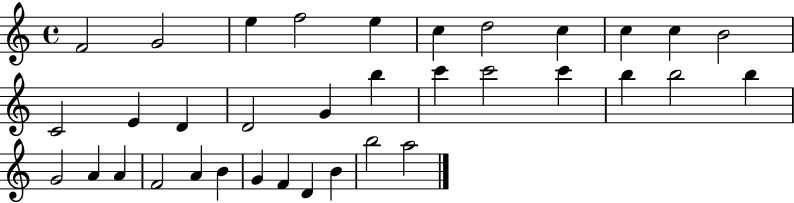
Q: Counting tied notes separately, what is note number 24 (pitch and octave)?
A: G4